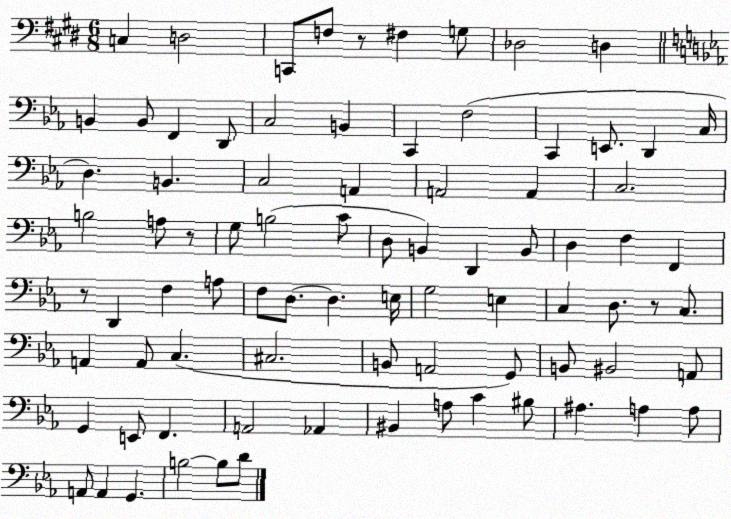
X:1
T:
M:6/8
L:1/8
K:E clef=bass
=C,2 =D,4 | =C,, =F, z ^F,2 =G, | _D,4 =D,2 ||
K:Eb clef=bass
=B,,2 =B,, F,,2 D,, | C,4 =B,,2 | C,,2 (F,4 | C,,2 =E,,3/2 D,,2 C,/2 |
D,3) =B,,3 | C,4 =A,,2 | =A,,4 =A,,2 | C,6 |
=B,4 =A, z | G, (=B,4 C | D, =B,,2) D,,2 =B,, | D,2 F,2 F,,2 |
z D,,2 F,2 =A, | F, D,3/2- D,3 =E,/2 | G,4 =E,2 | C,2 D,3/2 z C,3/2 |
=A,,2 =A,, (C,3 | ^C,6 | =B,, =A,,4 G,,) | =B,, ^B,,4 =A,, |
G,,2 =E,, F,,3 | =A,,4 _A,,2 | ^B,,2 =A, C2 ^B, | ^A,3 =A,2 =A, |
=A,, =A,,2 G,,3 | =B,4- =B, D |]